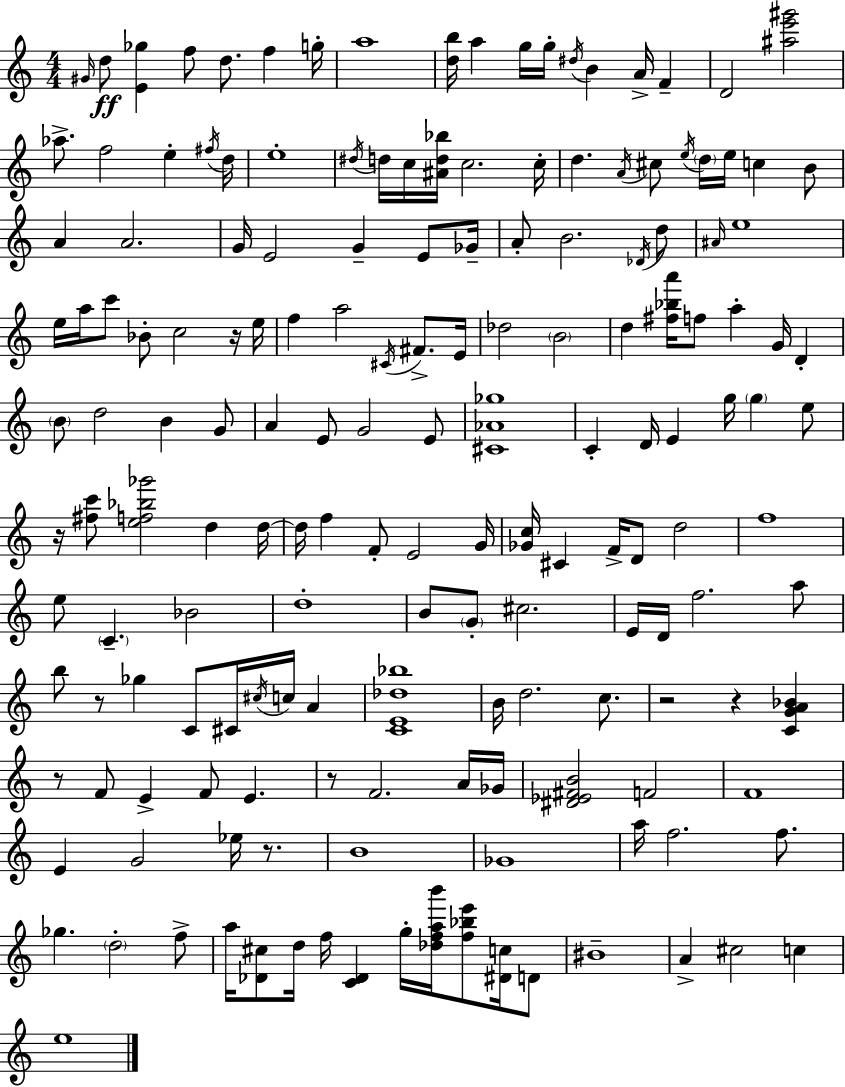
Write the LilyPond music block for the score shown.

{
  \clef treble
  \numericTimeSignature
  \time 4/4
  \key c \major
  \grace { gis'16 }\ff d''8 <e' ges''>4 f''8 d''8. f''4 g''16-. | a''1 | <d'' b''>16 a''4 g''16 g''16-. \acciaccatura { dis''16 } b'4 a'16-> f'4-- | d'2 <ais'' e''' gis'''>2 | \break aes''8.-> f''2 e''4-. \acciaccatura { fis''16 } d''16 | e''1-. | \acciaccatura { dis''16 } d''16 c''16 <ais' d'' bes''>16 c''2. c''16-. | d''4. \acciaccatura { a'16 } cis''8 \acciaccatura { e''16 } \parenthesize d''16 e''16 c''4 b'8 | \break a'4 a'2. | g'16 e'2 g'4-- e'8 ges'16-- | a'8-. b'2. \acciaccatura { des'16 } d''8 | \grace { ais'16 } e''1 | \break e''16 a''16 c'''8 bes'8-. c''2 r16 e''16 | f''4 a''2 \acciaccatura { cis'16 } fis'8.-> e'16 | des''2 \parenthesize b'2 | d''4 <fis'' bes'' a'''>16 f''8 a''4-. g'16 d'4-. | \break \parenthesize b'8 d''2 b'4 g'8 | a'4 e'8 g'2 e'8 | <cis' aes' ges''>1 | c'4-. d'16 e'4 g''16 \parenthesize g''4 e''8 | \break r16 <fis'' c'''>8 <e'' f'' bes'' ges'''>2 d''4 d''16~ | d''16 f''4 f'8-. e'2 g'16 | <ges' c''>16 cis'4 f'16-> d'8 d''2 | f''1 | \break e''8 \parenthesize c'4.-- bes'2 | d''1-. | b'8 \parenthesize g'8-. cis''2. | e'16 d'16 f''2. a''8 | \break b''8 r8 ges''4 c'8 cis'16 \acciaccatura { cis''16 } c''16 a'4 | <c' e' des'' bes''>1 | b'16 d''2. c''8. | r2 r4 <c' g' a' bes'>4 | \break r8 f'8 e'4-> f'8 e'4. | r8 f'2. a'16 ges'16 | <dis' ees' fis' b'>2 f'2 | f'1 | \break e'4 g'2 ees''16 r8. | b'1 | ges'1 | a''16 f''2. f''8. | \break ges''4. \parenthesize d''2-. f''8-> | a''16 <des' cis''>8 d''16 f''16 <c' des'>4 g''16-. <des'' f'' a'' b'''>16 <f'' bes'' e'''>8 <dis' c''>16 d'8 | bis'1-- | a'4-> cis''2 c''4 | \break e''1 | \bar "|."
}